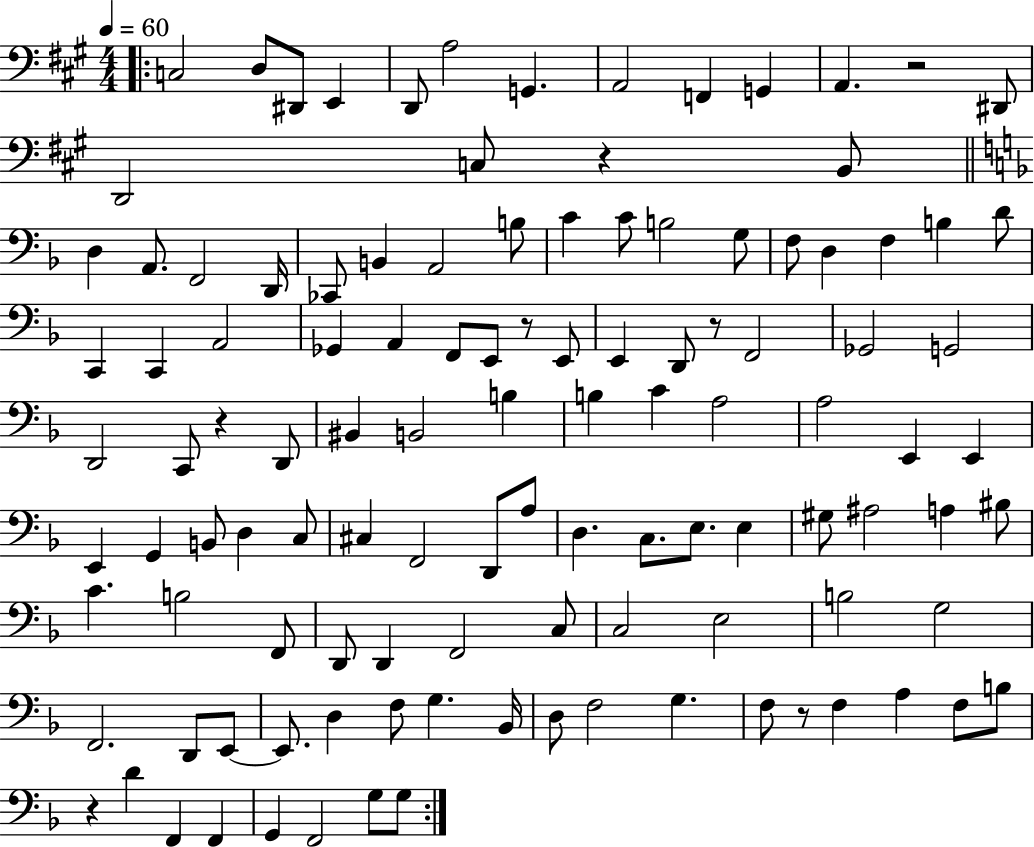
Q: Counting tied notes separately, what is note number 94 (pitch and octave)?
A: D3